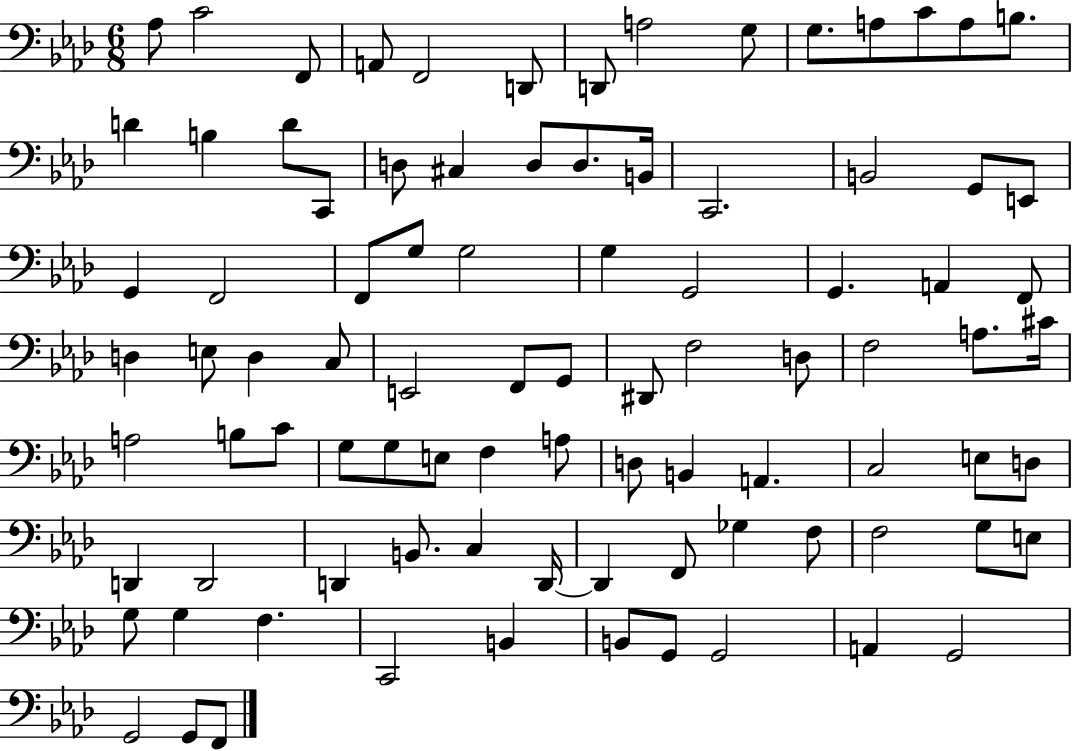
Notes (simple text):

Ab3/e C4/h F2/e A2/e F2/h D2/e D2/e A3/h G3/e G3/e. A3/e C4/e A3/e B3/e. D4/q B3/q D4/e C2/e D3/e C#3/q D3/e D3/e. B2/s C2/h. B2/h G2/e E2/e G2/q F2/h F2/e G3/e G3/h G3/q G2/h G2/q. A2/q F2/e D3/q E3/e D3/q C3/e E2/h F2/e G2/e D#2/e F3/h D3/e F3/h A3/e. C#4/s A3/h B3/e C4/e G3/e G3/e E3/e F3/q A3/e D3/e B2/q A2/q. C3/h E3/e D3/e D2/q D2/h D2/q B2/e. C3/q D2/s D2/q F2/e Gb3/q F3/e F3/h G3/e E3/e G3/e G3/q F3/q. C2/h B2/q B2/e G2/e G2/h A2/q G2/h G2/h G2/e F2/e